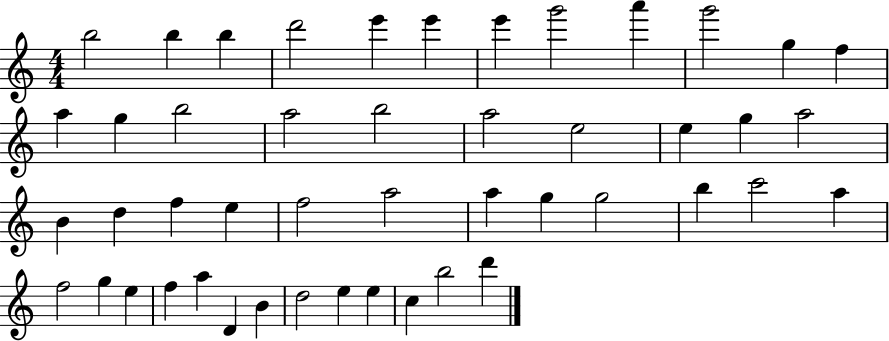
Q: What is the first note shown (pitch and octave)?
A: B5